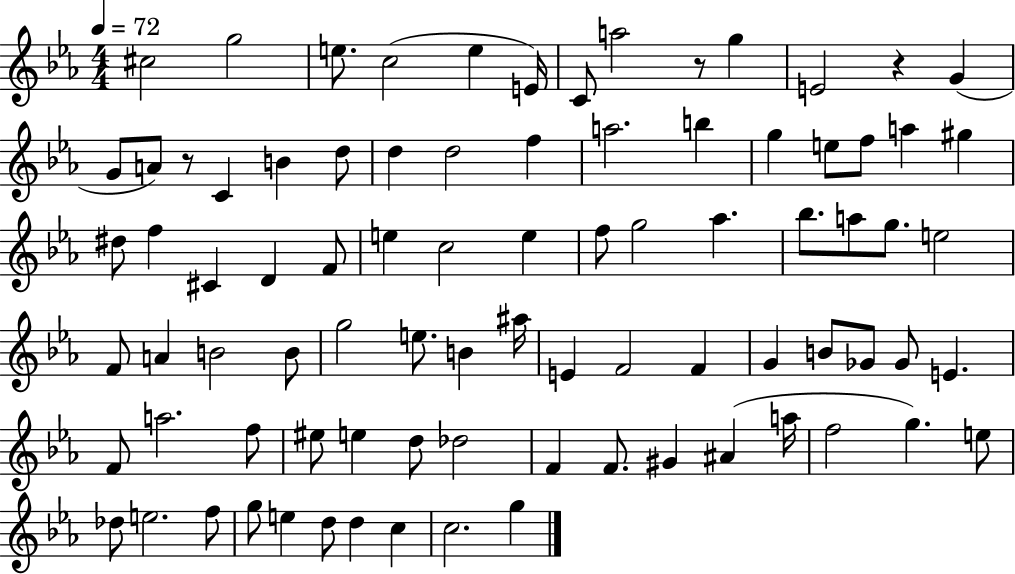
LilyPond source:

{
  \clef treble
  \numericTimeSignature
  \time 4/4
  \key ees \major
  \tempo 4 = 72
  cis''2 g''2 | e''8. c''2( e''4 e'16) | c'8 a''2 r8 g''4 | e'2 r4 g'4( | \break g'8 a'8) r8 c'4 b'4 d''8 | d''4 d''2 f''4 | a''2. b''4 | g''4 e''8 f''8 a''4 gis''4 | \break dis''8 f''4 cis'4 d'4 f'8 | e''4 c''2 e''4 | f''8 g''2 aes''4. | bes''8. a''8 g''8. e''2 | \break f'8 a'4 b'2 b'8 | g''2 e''8. b'4 ais''16 | e'4 f'2 f'4 | g'4 b'8 ges'8 ges'8 e'4. | \break f'8 a''2. f''8 | eis''8 e''4 d''8 des''2 | f'4 f'8. gis'4 ais'4( a''16 | f''2 g''4.) e''8 | \break des''8 e''2. f''8 | g''8 e''4 d''8 d''4 c''4 | c''2. g''4 | \bar "|."
}